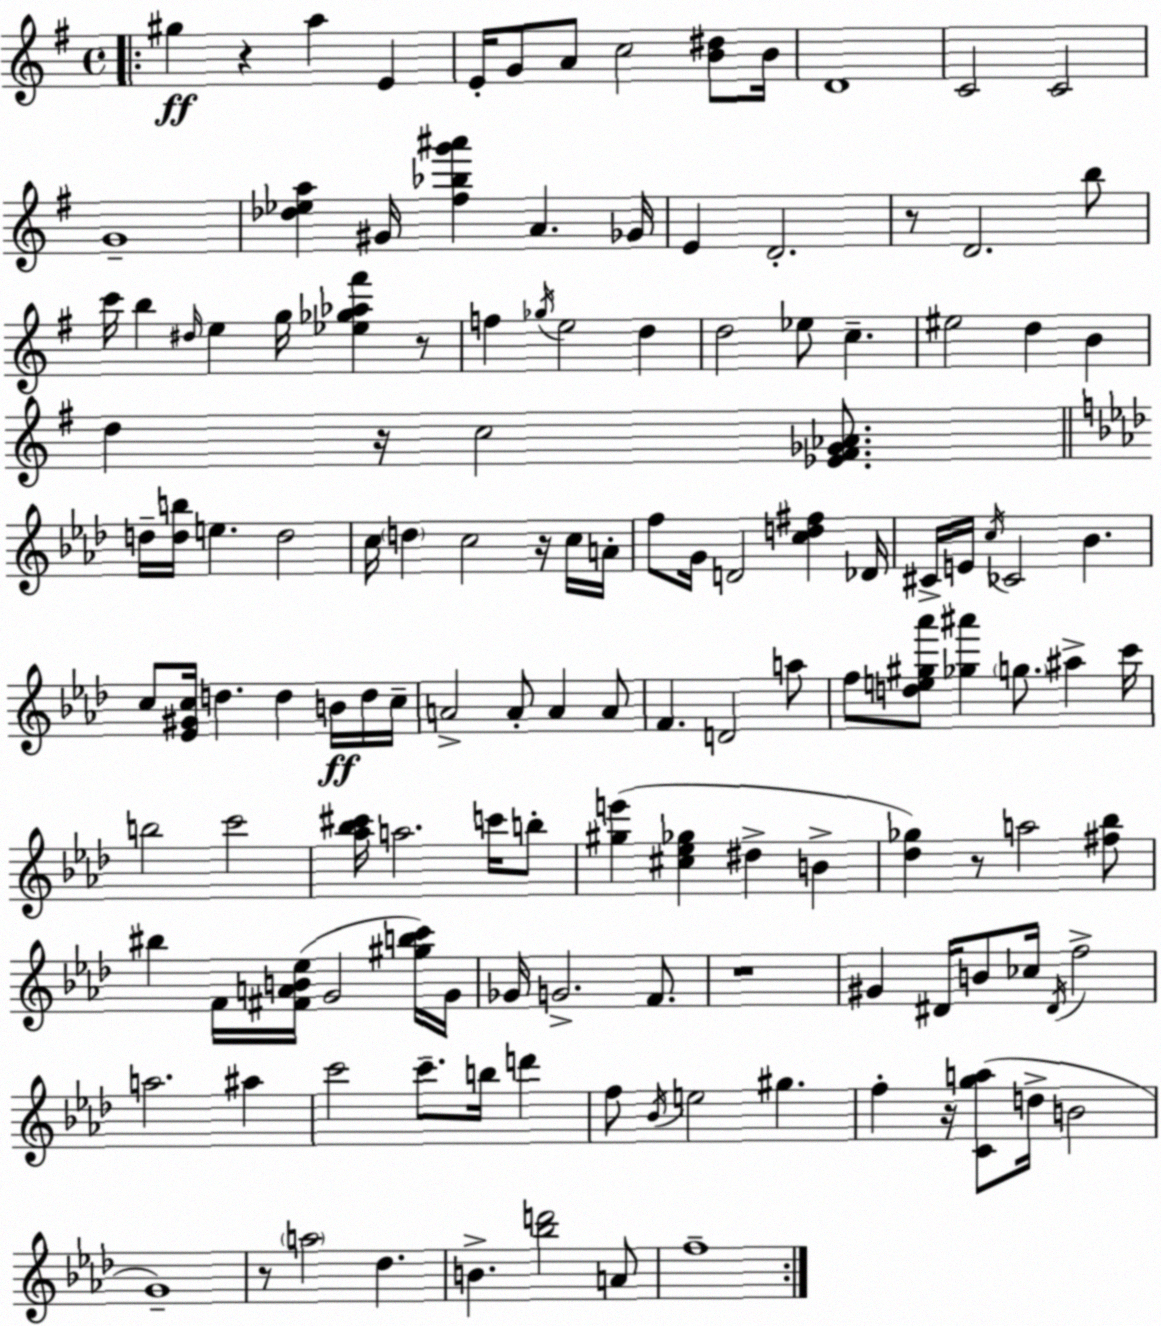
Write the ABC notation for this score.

X:1
T:
M:C
L:1/8
K:Em
|: !ff!^g2 z2 a2 E2 | .E/2 G A c4 [B^d] B/2 | D8 | C4 C4 |
!tenuto!G8 | [_d_ea]2 ^G/2 [f_b=g'^a']2 =A3 _G/2 | E2 .D6 | z D6 b |
c'/2 b2 {^d/2} e2 g/2 [_e_g_af']2 z | =f2 {/_g/2} e4 d2 | d4 _e !tenuto!c3 | ^e4 d2 B2 |
d2 z/2 c4 [_EF_G_A]3/2 ||
K:Fm
!tenuto!=d/2 [=d=b]/2 =e3 =d4 | c/2 =d2 c4 z/2 c/2 .=A/2 | f G/2 =D4 [c=d^f]2 _D/2 | !accent!^C/2 =E/2 {/=c/2} _C4 B3 |
c [E^Gc]/2 =d3 =d2 !ff!=B/2 =d/2 !tenuto!c/2 | !accent!=A4 .=A =A2 =A | F3 =D4 =a | f [=d=e^ga'] [_g^a']2 =g3/2 !accent!^a2 c'/2 |
=b4 c'4 | [ab^c']/2 =a6 =c'/2 .=b | ([^g=e']2 [^c_e_g]2 !accent!^d2 !accent!=B2 | [d_g]2) z =a4 [^fb] |
^b2 F/2 ([^F=A=Be]/2 G4 [^g=bc']/2) =G/2 | _G/2 !accent!=G6 F3/2 | z8 | ^G2 ^D/2 =B _c/2 {/^D/2} !accent!f4 |
=a6 ^a2 | c'4 !tenuto!c'3/2 =b/2 =d'2 | f {/B/2} =e4 ^g3 | .f2 z/2 ([Cg=a] !accent!=d/2 =B4 |
!tenuto!G8) | z =a4 d3 | !accent!=B3 [_b=d']4 =A | !tenuto!f8 :|